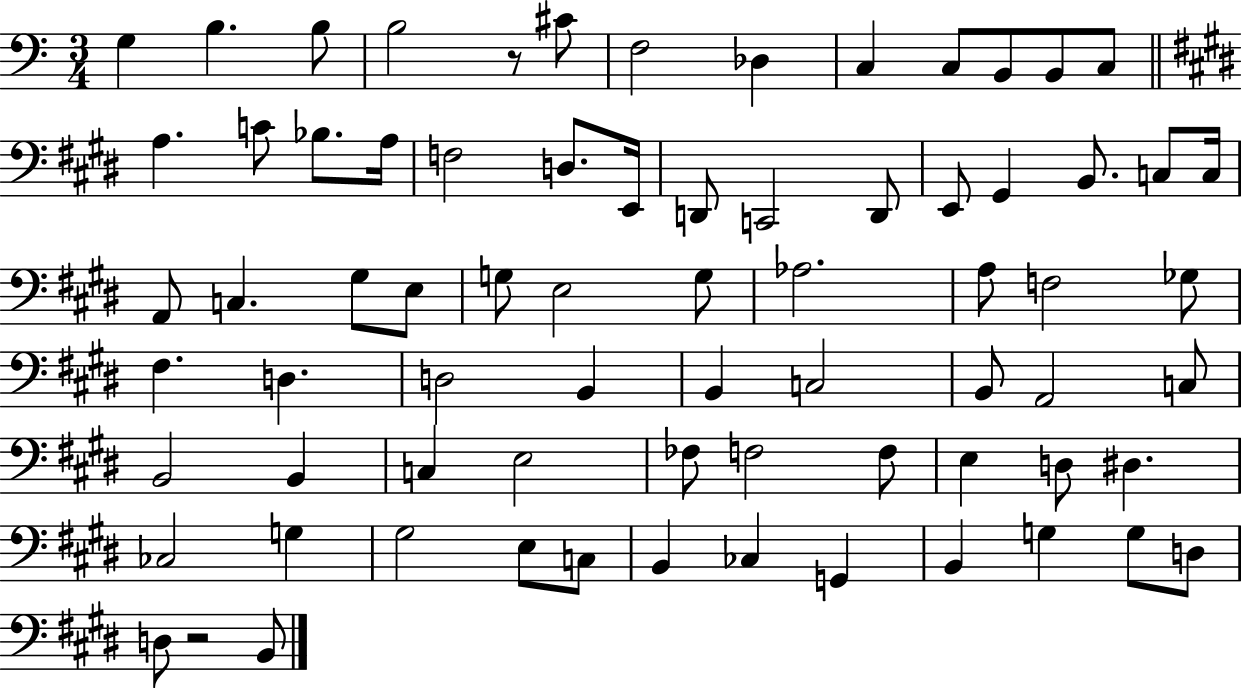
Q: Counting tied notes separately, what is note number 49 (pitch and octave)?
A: B2